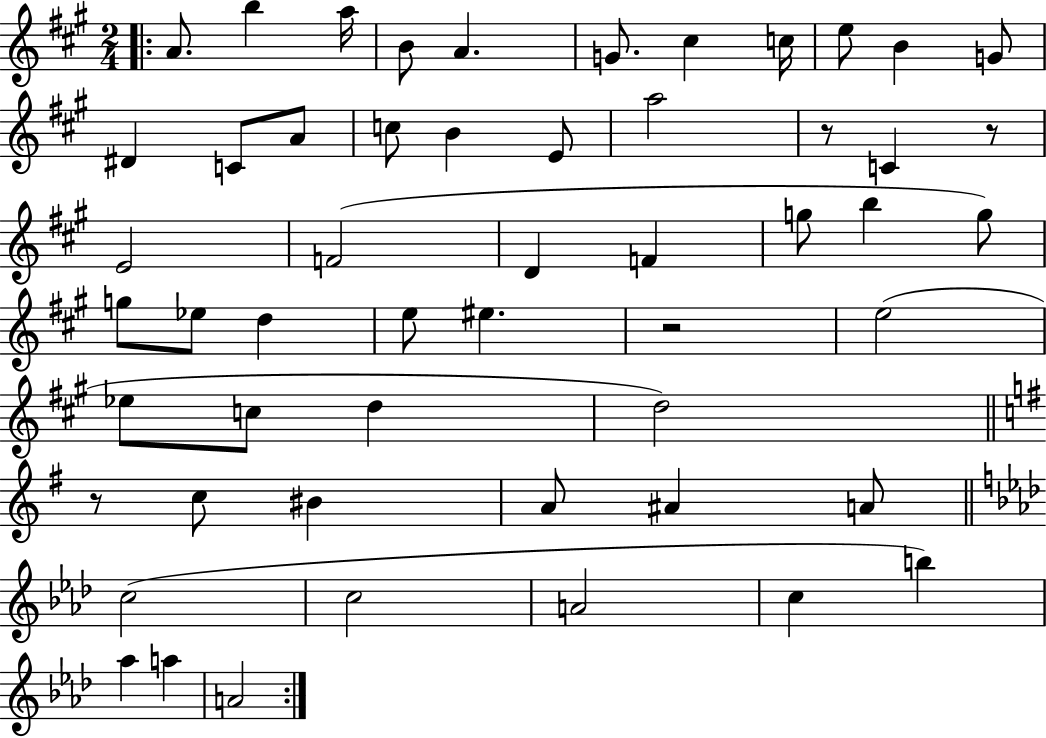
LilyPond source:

{
  \clef treble
  \numericTimeSignature
  \time 2/4
  \key a \major
  \repeat volta 2 { \bar ".|:" a'8. b''4 a''16 | b'8 a'4. | g'8. cis''4 c''16 | e''8 b'4 g'8 | \break dis'4 c'8 a'8 | c''8 b'4 e'8 | a''2 | r8 c'4 r8 | \break e'2 | f'2( | d'4 f'4 | g''8 b''4 g''8) | \break g''8 ees''8 d''4 | e''8 eis''4. | r2 | e''2( | \break ees''8 c''8 d''4 | d''2) | \bar "||" \break \key g \major r8 c''8 bis'4 | a'8 ais'4 a'8 | \bar "||" \break \key f \minor c''2( | c''2 | a'2 | c''4 b''4) | \break aes''4 a''4 | a'2 | }
}